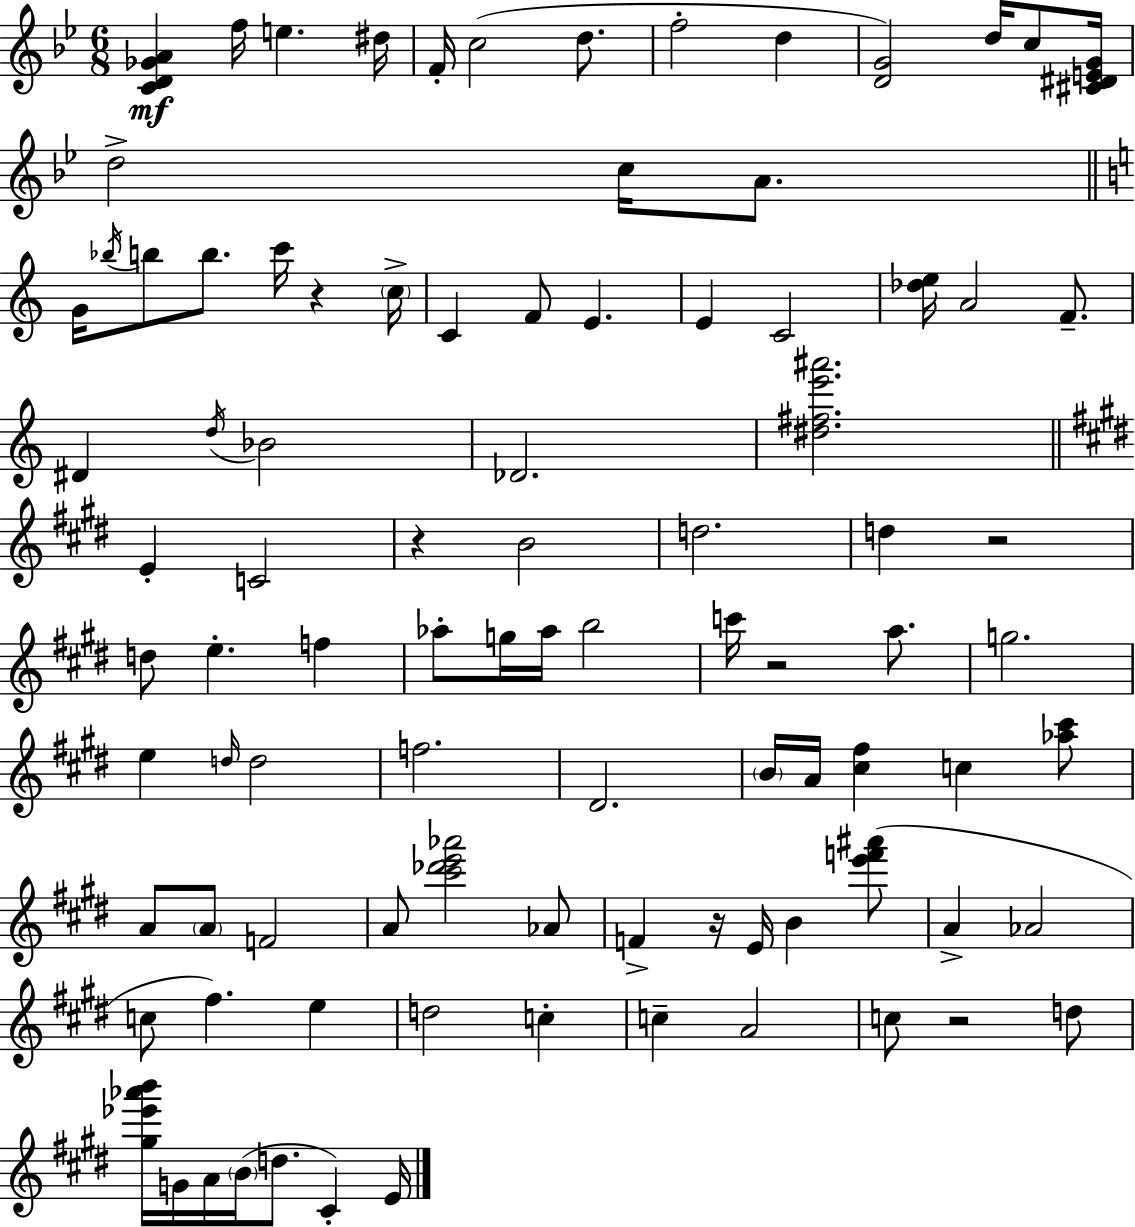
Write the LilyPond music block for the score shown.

{
  \clef treble
  \numericTimeSignature
  \time 6/8
  \key g \minor
  <c' d' ges' a'>4\mf f''16 e''4. dis''16 | f'16-. c''2( d''8. | f''2-. d''4 | <d' g'>2) d''16 c''8 <cis' dis' e' g'>16 | \break d''2-> c''16 a'8. | \bar "||" \break \key c \major g'16 \acciaccatura { bes''16 } b''8 b''8. c'''16 r4 \parenthesize c''16-> | c'4 f'8 e'4. | e'4 c'2 | <des'' e''>16 a'2 f'8.-- | \break dis'4 \acciaccatura { d''16 } bes'2 | des'2. | <dis'' fis'' e''' ais'''>2. | \bar "||" \break \key e \major e'4-. c'2 | r4 b'2 | d''2. | d''4 r2 | \break d''8 e''4.-. f''4 | aes''8-. g''16 aes''16 b''2 | c'''16 r2 a''8. | g''2. | \break e''4 \grace { d''16 } d''2 | f''2. | dis'2. | \parenthesize b'16 a'16 <cis'' fis''>4 c''4 <aes'' cis'''>8 | \break a'8 \parenthesize a'8 f'2 | a'8 <cis''' des''' e''' aes'''>2 aes'8 | f'4-> r16 e'16 b'4 <e''' f''' ais'''>8( | a'4-> aes'2 | \break c''8 fis''4.) e''4 | d''2 c''4-. | c''4-- a'2 | c''8 r2 d''8 | \break <gis'' ees''' aes''' b'''>16 g'16 a'16 \parenthesize b'16( d''8. cis'4-.) e'16 | \bar "|."
}